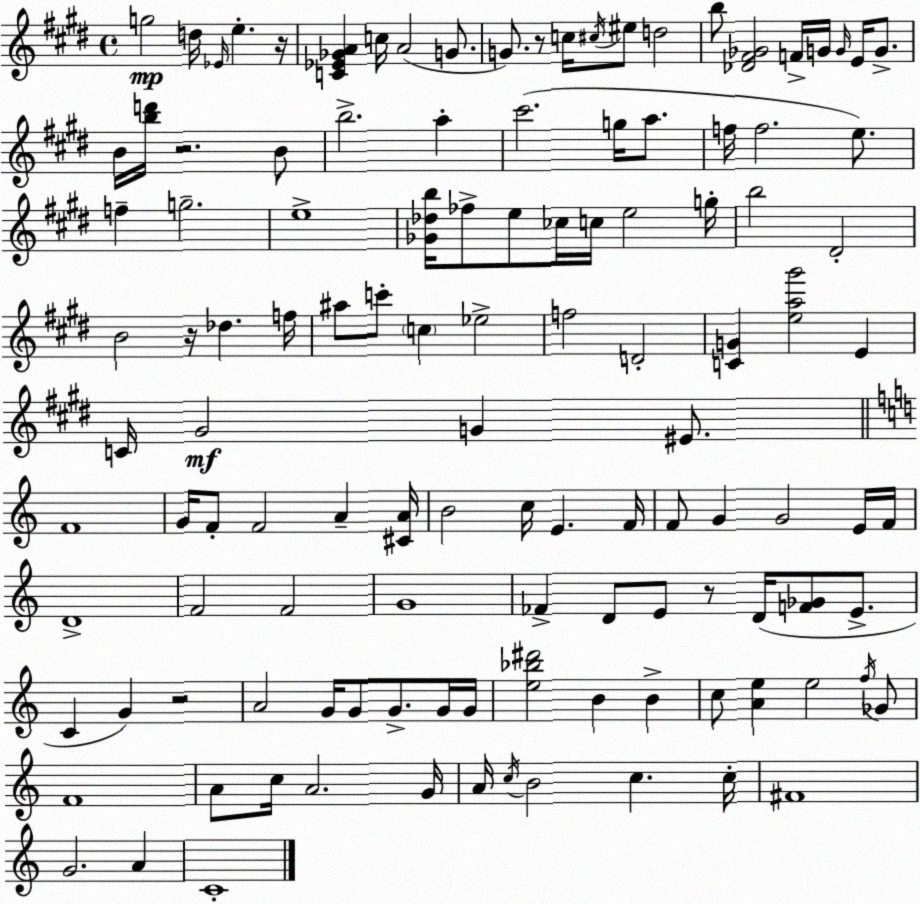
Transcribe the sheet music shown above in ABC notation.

X:1
T:
M:C
L:1/8
K:E
!mp!=g4 =d/2 {_E/2} .=e3 z/2 | [=C_E_GA]2 =c/2 (A4 =G3/2 | =G3/2) z =c/2 {/^c/2} ^e =d4 | b [_DF_G]4 !accent!=F/2 =G/2 {=G/2} E/2 !accent!=G3/2 |
B/2 [b=d']/2 z6 B | !accent!b6 .a2 | (c'6 =g/2 a3/2 | =f/2 =f6 e3/2) |
!tenuto!=f2 !tenuto!=g6 | !accent!e8 | [_G_db]/2 !accent!_f e _c/2 =c/2 e4 .=g/2 | b4 .D4 |
B4 z/2 _d3 =f/2 | ^a .=c' =c2 !accent!_e4 | =f4 .=D4 | [=C=G]2 [ea^g']4 E2 |
=C/2 !mf!G4 =G2 ^E3/2 ||
K:C
F8 | G/2 .F F4 !tenuto!A2 [^CA]/2 | B4 c/2 E3 F/2 | F G2 G4 E/2 F/2 |
!accent!D8 | F4 F4 | G8 | !accent!_F2 D E z (D/2 [=F_G] !accent!E3/2 |
C2 G2) z4 | A4 G/2 G !accent!G3/2 G/2 G/2 | [e_b^d']4 =B2 !accent!=B2 | c [Ae]2 e4 {/f/2} _G |
F8 | A c/2 A6 G/2 | A/2 {/c/2} B4 c3 .c/2 | ^F8 |
G6 A2 | .C8 |]